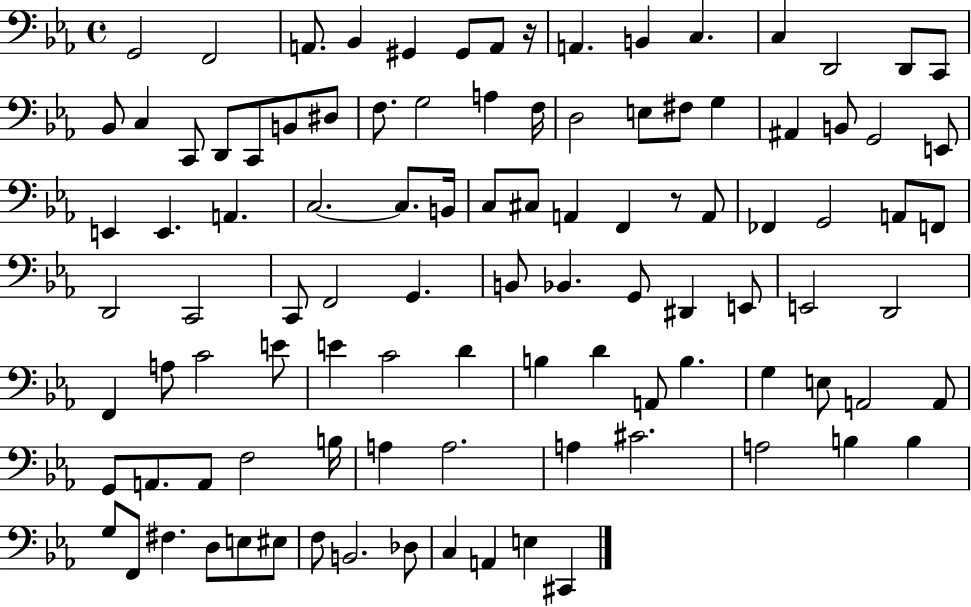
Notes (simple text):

G2/h F2/h A2/e. Bb2/q G#2/q G#2/e A2/e R/s A2/q. B2/q C3/q. C3/q D2/h D2/e C2/e Bb2/e C3/q C2/e D2/e C2/e B2/e D#3/e F3/e. G3/h A3/q F3/s D3/h E3/e F#3/e G3/q A#2/q B2/e G2/h E2/e E2/q E2/q. A2/q. C3/h. C3/e. B2/s C3/e C#3/e A2/q F2/q R/e A2/e Fb2/q G2/h A2/e F2/e D2/h C2/h C2/e F2/h G2/q. B2/e Bb2/q. G2/e D#2/q E2/e E2/h D2/h F2/q A3/e C4/h E4/e E4/q C4/h D4/q B3/q D4/q A2/e B3/q. G3/q E3/e A2/h A2/e G2/e A2/e. A2/e F3/h B3/s A3/q A3/h. A3/q C#4/h. A3/h B3/q B3/q G3/e F2/e F#3/q. D3/e E3/e E#3/e F3/e B2/h. Db3/e C3/q A2/q E3/q C#2/q